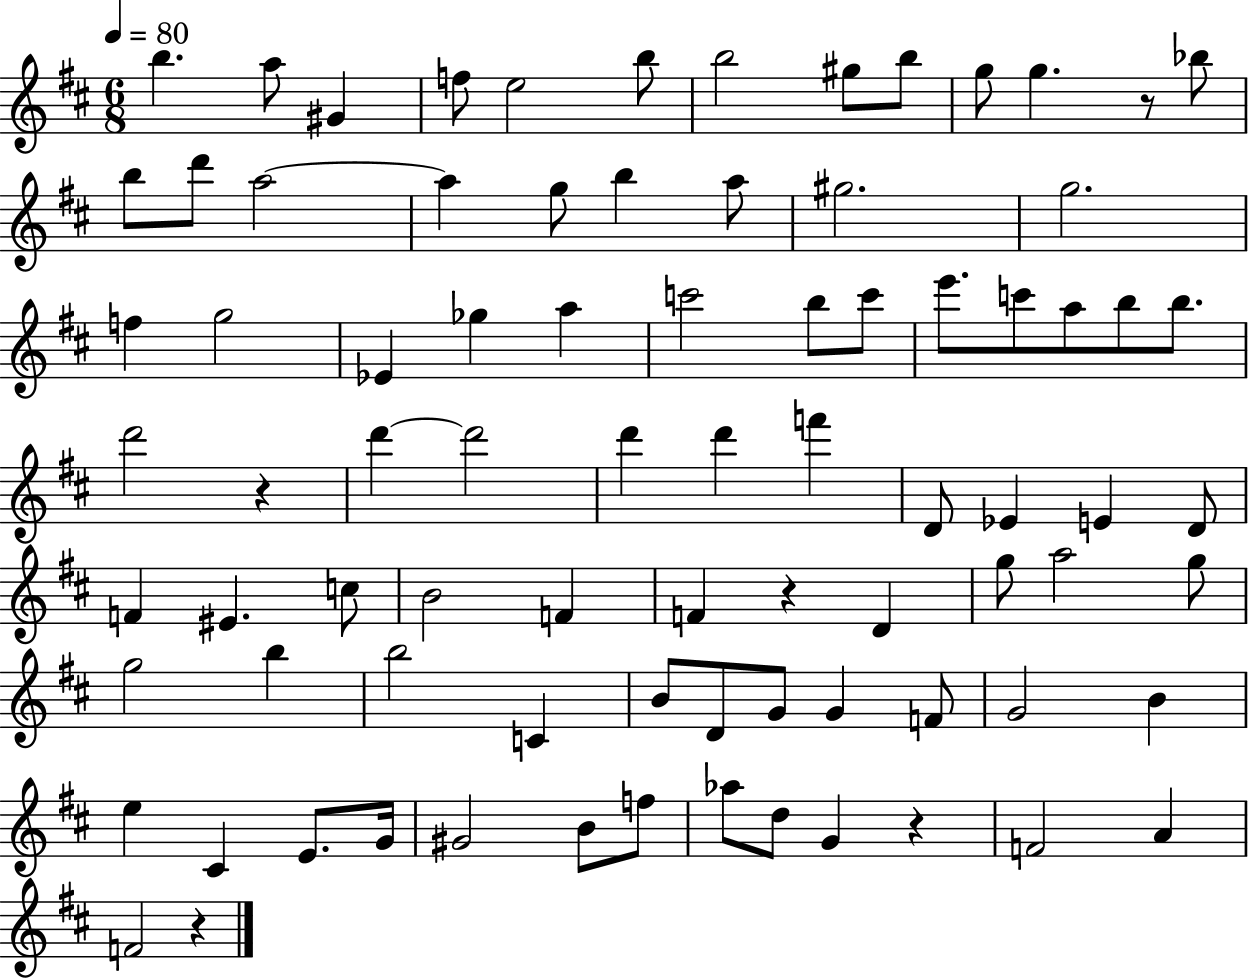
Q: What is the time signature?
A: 6/8